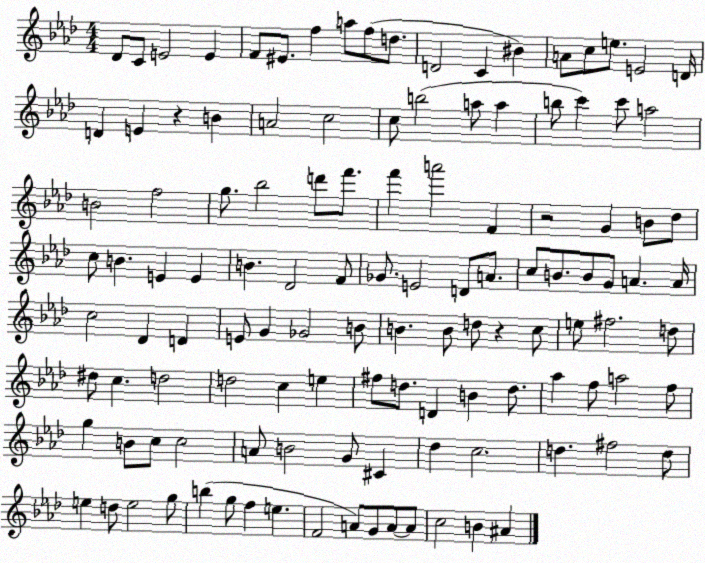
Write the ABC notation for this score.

X:1
T:
M:4/4
L:1/8
K:Ab
D C =E4 =E2 | F ^E3/2 f2 =a (f =d3/2 | =D4 C2 ^B2) | =A c =e3/2 =E4 =D/2 |
=D2 =E2 z2 =B2 | =A4 c4 | c (=b4 =a =a2 | =b c'2) c' =a4 |
=B4 f4 | g3/2 b4 =d' f'3/2 | f'2 =a'4 F2 | z4 G2 =B d |
c =B3 =E2 =E2 | =B3 D4 F | _G3/2 =E4 =D =A3/2 | c =B3/2 =B G =A3 =A/2 |
c4 D2 =D2 | =E G2 _G4 =B | =B3 =B =d z2 c | =e ^f6 =d |
^d c3 =d4 | =d4 c2 =e2 | ^f =d3/2 =D2 =B2 =d3/2 | a2 f =a4 f |
g2 =B c c4 | =A =B4 G ^C2 | d2 c6 | =d3 ^f4 =d |
=e2 =d =e4 g | (=b2 g f2 =e3 | F4 =A) G =A- =A | c4 =B2 ^A2 |]